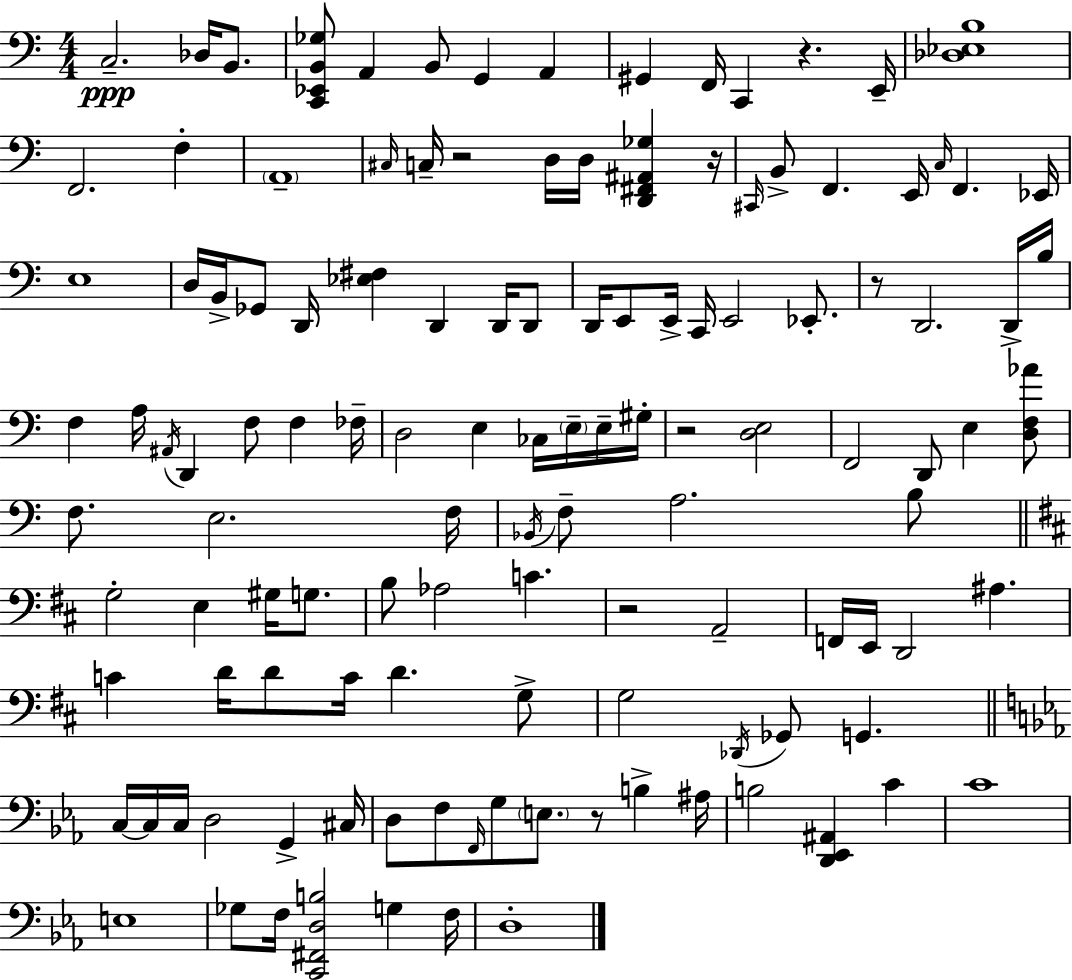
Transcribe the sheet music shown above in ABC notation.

X:1
T:
M:4/4
L:1/8
K:C clef=bass
!ppp!!tenuto!C,6 _D,/2 B,,3/2 | [C,,_E,,B,,_G,] A,,2 B,, =G,,2 A,,2 | ^G,,2 F,,/2 C,,2 z3 !tenuto!E,,/2 | [_D,_E,B,]8 |
F,,6 .F,2 | !tenuto!A,,8 | {^C,/2} !tenuto!=C,/2 z4 D,/2 D,/2 [D,,^F,,^A,,_G,]2 z/2 | {^C,,/2} !accent!B,, F,,3 E,,/2 {=C,/2} F,,3 _E,,/2 |
E,8 | D,/2 !accent!B,,/2 _G,, D,,/2 [_E,^F,]2 D,,2 D,,/2 D,, | D,,/2 E,, !accent!E,,/2 C,,/2 E,,4 ._E,,3/2 | z D,,6 !accent!D,,/2 B,/2 |
F,2 A,/2 {/^A,,/2} D,,2 F, F,2 !tenuto!_F,/2 | D,4 E,2 _C,/2 !tenuto!E,/2 !tenuto!E,/2 .^G,/2 | z4 [D,E,]4 | F,,4 D,, E,2 [D,F,_A] |
F,3/2 E,6 F,/2 | {/_B,,/2} !tenuto!F, A,6 =B, ||
K:D clef=bass
.G,4 E,2 ^G,/2 =G,3/2 | B, _A,4 =C3 | z4 !tenuto!A,,4 | =F,,/2 E,,/2 D,,4 ^A,3 |
=C2 D/2 D =C/2 D3 !accent!G, | G,4 {/_D,,/2} _G,, =G,,3 ||
K:Cm clef=bass
C,/2- C,/2 C,/2 D,4 !accent!G,,2 ^C,/2 | D, F, {F,,/2} G, =E,3/2 z !accent!=B,2 ^A,/2 | =B,4 [D,,E,,^A,,]2 C2 | C8 |
=E,8 | _G, F,/2 [C,,^F,,D,=B,]4 =G,2 =F,/2 | .D,8 |]